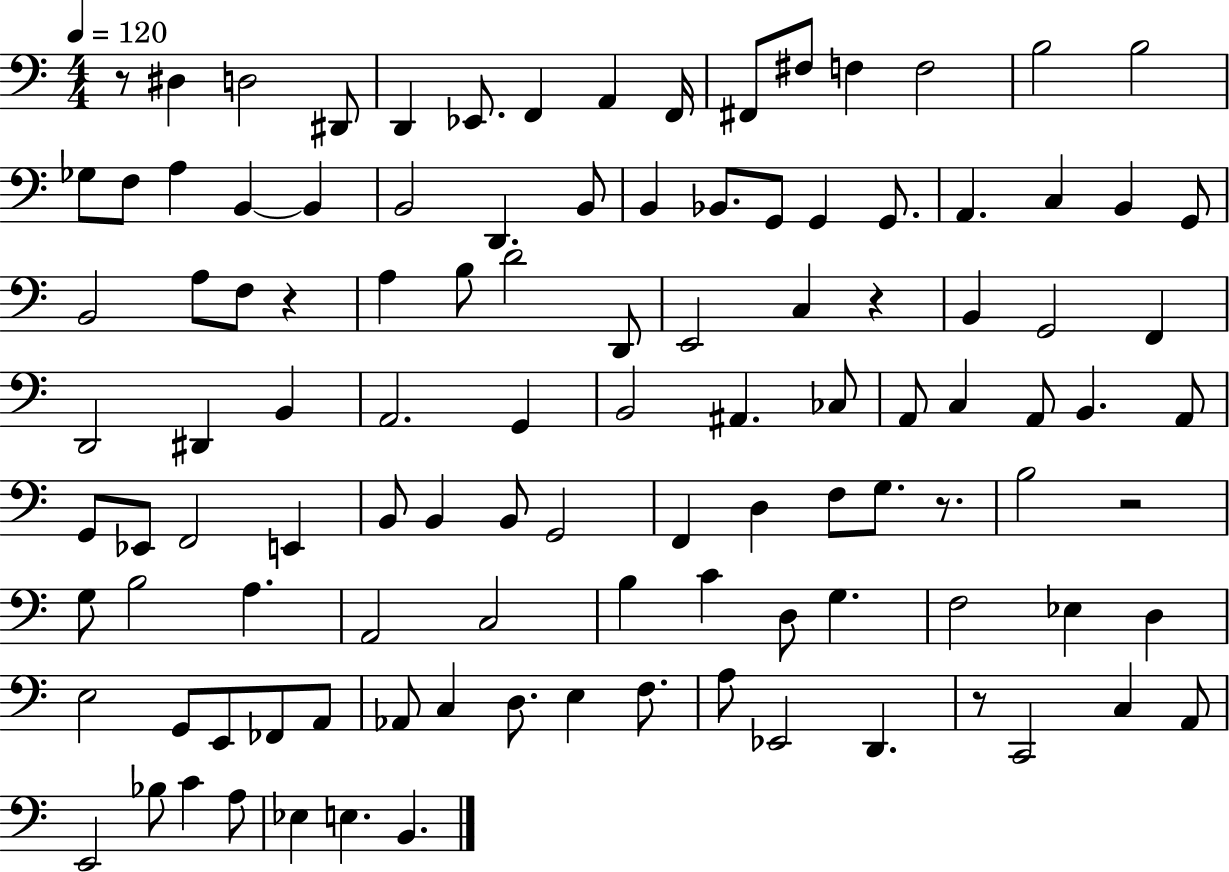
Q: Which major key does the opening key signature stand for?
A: C major